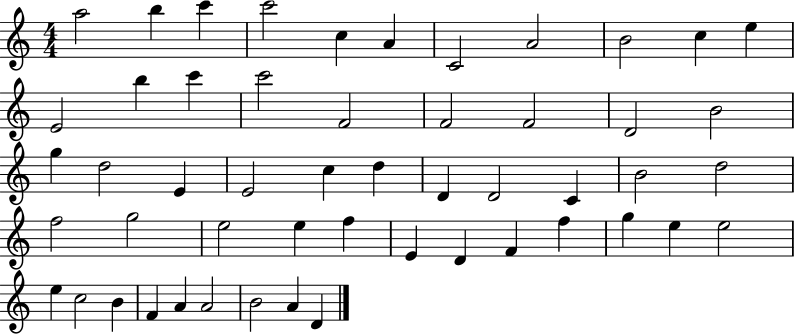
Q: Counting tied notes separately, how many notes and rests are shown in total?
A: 52